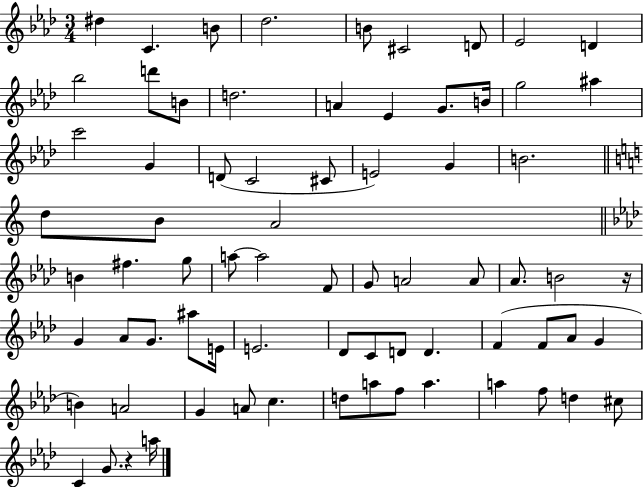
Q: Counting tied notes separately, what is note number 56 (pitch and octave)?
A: B4